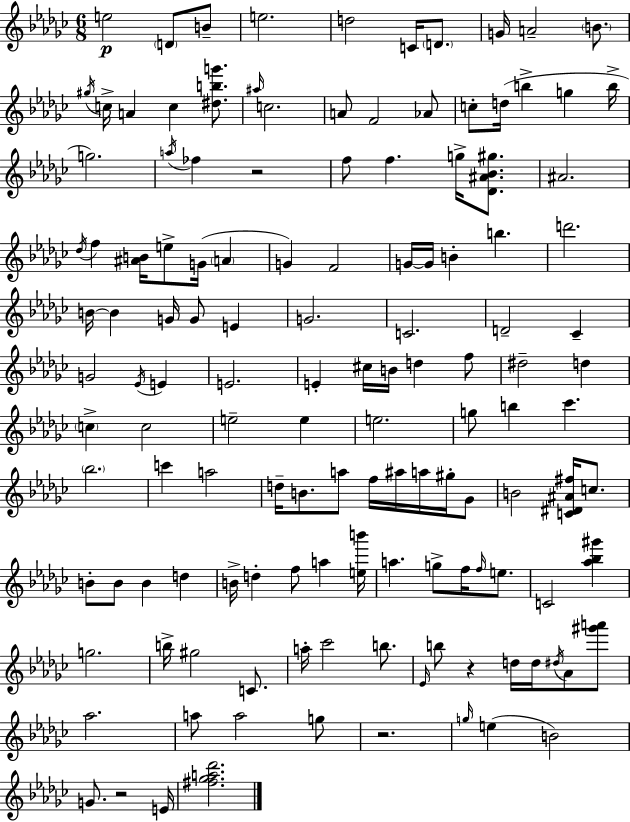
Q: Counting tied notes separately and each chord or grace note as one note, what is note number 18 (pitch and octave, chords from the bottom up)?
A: A4